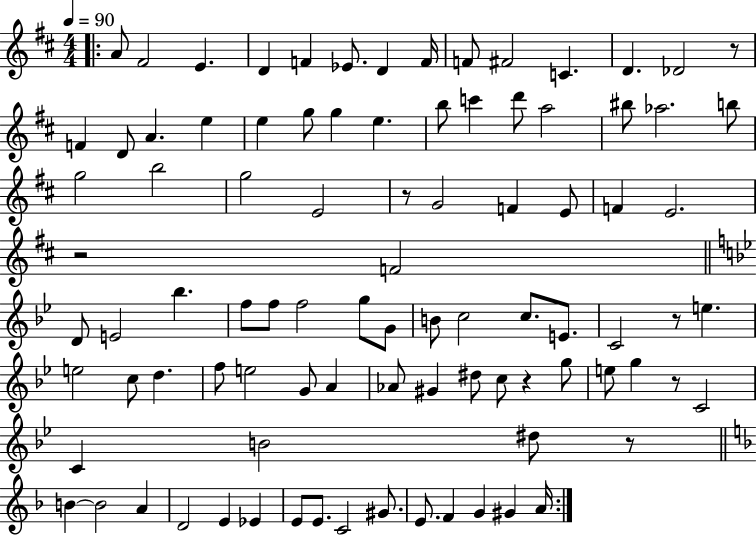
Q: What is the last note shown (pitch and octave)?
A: A4